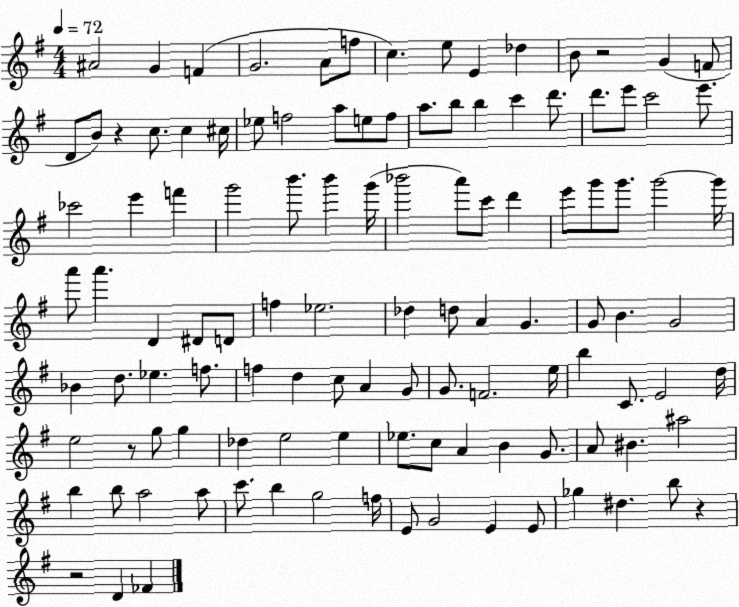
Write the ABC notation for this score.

X:1
T:
M:4/4
L:1/8
Q:1/4=72
K:G
^A4 G2 (=F2 | G6 A =f | c3) e E2 _d2 | B z4 (G2 =F |
D B) z2 c3/2 c2 ^c/2 | _e =f4 a =e =f | a3/2 b b2 c'2 d'3/2 | d'3/2 e' c'4 e'3/2 |
_c'4 e'2 =f'2 | g'4 b'3/2 b'2 (g'/2 | _b'4 a') c' d'2 | e' g' g'3/2 g'4- g'/2 |
a' a'3 D2 ^D =D | =f2 _e6 | _d2 =d A2 G3 | G B3 G4 |
_B2 d3/2 _e3 =f3/2 | =f2 d2 c A2 G | G3/2 =F6 e/2 | b2 C3/2 E4 d/2 |
e4 z g g2 | _d2 e4 e2 | _e3/2 c A2 B2 G3/2 | A ^B3 ^a4 |
b2 b a4 a | c'3/2 b2 g4 =f/2 | E G4 E2 E | _g2 ^d3 b z2 |
z4 D2 _F2 |]